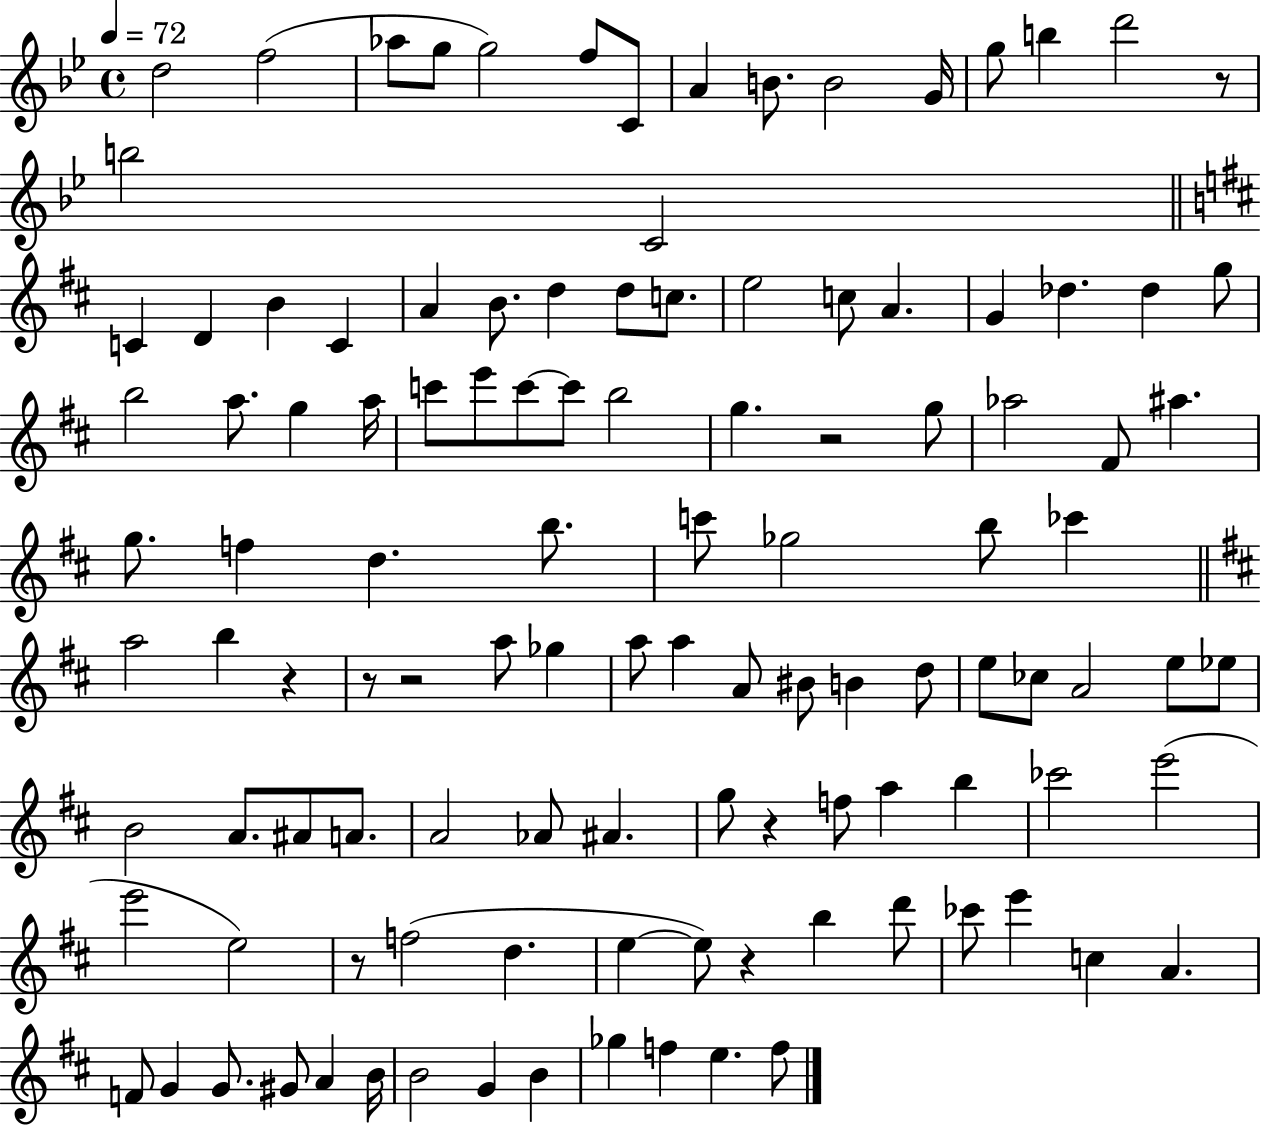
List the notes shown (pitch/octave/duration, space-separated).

D5/h F5/h Ab5/e G5/e G5/h F5/e C4/e A4/q B4/e. B4/h G4/s G5/e B5/q D6/h R/e B5/h C4/h C4/q D4/q B4/q C4/q A4/q B4/e. D5/q D5/e C5/e. E5/h C5/e A4/q. G4/q Db5/q. Db5/q G5/e B5/h A5/e. G5/q A5/s C6/e E6/e C6/e C6/e B5/h G5/q. R/h G5/e Ab5/h F#4/e A#5/q. G5/e. F5/q D5/q. B5/e. C6/e Gb5/h B5/e Cb6/q A5/h B5/q R/q R/e R/h A5/e Gb5/q A5/e A5/q A4/e B#4/e B4/q D5/e E5/e Cb5/e A4/h E5/e Eb5/e B4/h A4/e. A#4/e A4/e. A4/h Ab4/e A#4/q. G5/e R/q F5/e A5/q B5/q Cb6/h E6/h E6/h E5/h R/e F5/h D5/q. E5/q E5/e R/q B5/q D6/e Cb6/e E6/q C5/q A4/q. F4/e G4/q G4/e. G#4/e A4/q B4/s B4/h G4/q B4/q Gb5/q F5/q E5/q. F5/e